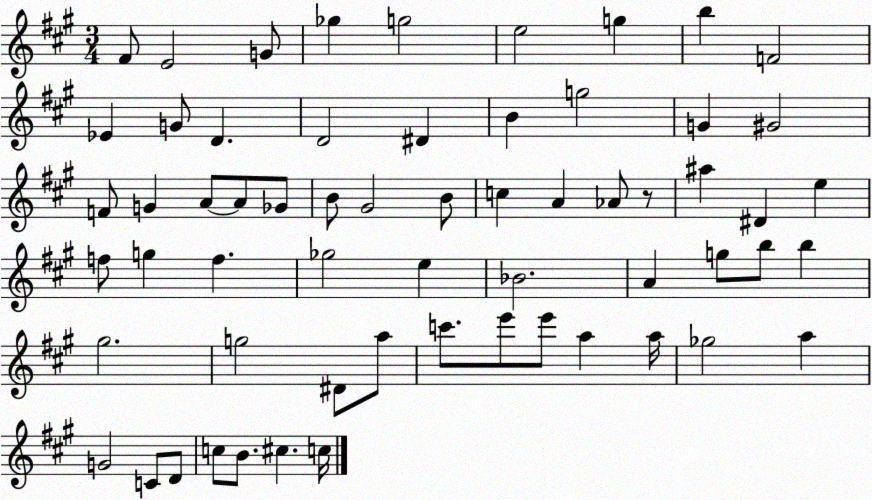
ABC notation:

X:1
T:
M:3/4
L:1/8
K:A
F E4 =G | _g2 =g4 | e4 =g2 | b2 =F4 |
_E2 =G D3 | D4 ^D2 | B2 =g4 | =G2 ^G4 |
=F =G2 A- A _G | B G4 B | =c2 A2 _A z | ^a2 ^D2 e2 |
=f =g2 =f3 | _g4 e2 | _B6 | A2 =g b b2 |
g6 | =g4 ^D a | =c'3/2 e' e' a2 a/2 | _g4 a2 |
=G4 =C D | =c B3/2 ^c3 =c/2 |]